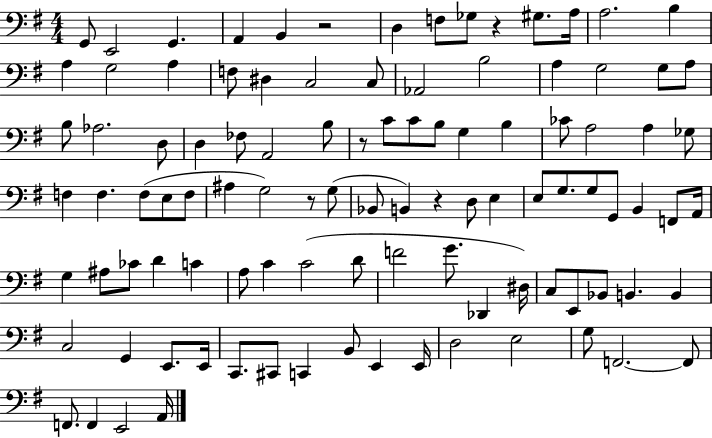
G2/e E2/h G2/q. A2/q B2/q R/h D3/q F3/e Gb3/e R/q G#3/e. A3/s A3/h. B3/q A3/q G3/h A3/q F3/e D#3/q C3/h C3/e Ab2/h B3/h A3/q G3/h G3/e A3/e B3/e Ab3/h. D3/e D3/q Fb3/e A2/h B3/e R/e C4/e C4/e B3/e G3/q B3/q Cb4/e A3/h A3/q Gb3/e F3/q F3/q. F3/e E3/e F3/e A#3/q G3/h R/e G3/e Bb2/e B2/q R/q D3/e E3/q E3/e G3/e. G3/e G2/e B2/q F2/e A2/s G3/q A#3/e Cb4/e D4/q C4/q A3/e C4/q C4/h D4/e F4/h G4/e. Db2/q D#3/s C3/e E2/e Bb2/e B2/q. B2/q C3/h G2/q E2/e. E2/s C2/e. C#2/e C2/q B2/e E2/q E2/s D3/h E3/h G3/e F2/h. F2/e F2/e. F2/q E2/h A2/s